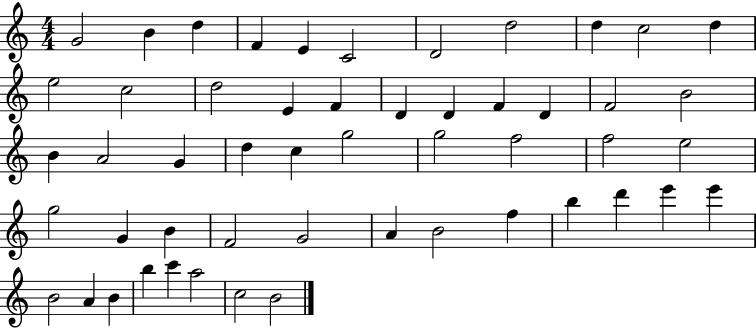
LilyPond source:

{
  \clef treble
  \numericTimeSignature
  \time 4/4
  \key c \major
  g'2 b'4 d''4 | f'4 e'4 c'2 | d'2 d''2 | d''4 c''2 d''4 | \break e''2 c''2 | d''2 e'4 f'4 | d'4 d'4 f'4 d'4 | f'2 b'2 | \break b'4 a'2 g'4 | d''4 c''4 g''2 | g''2 f''2 | f''2 e''2 | \break g''2 g'4 b'4 | f'2 g'2 | a'4 b'2 f''4 | b''4 d'''4 e'''4 e'''4 | \break b'2 a'4 b'4 | b''4 c'''4 a''2 | c''2 b'2 | \bar "|."
}